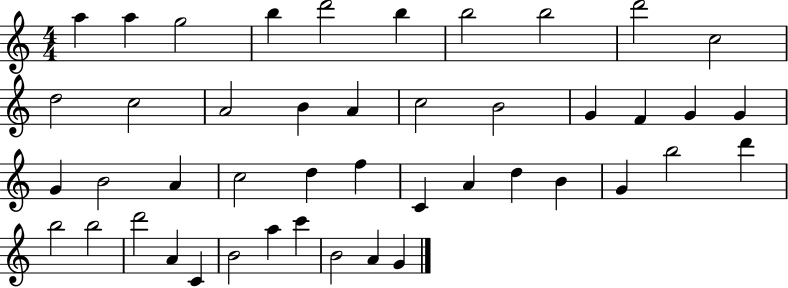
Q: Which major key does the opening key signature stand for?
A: C major